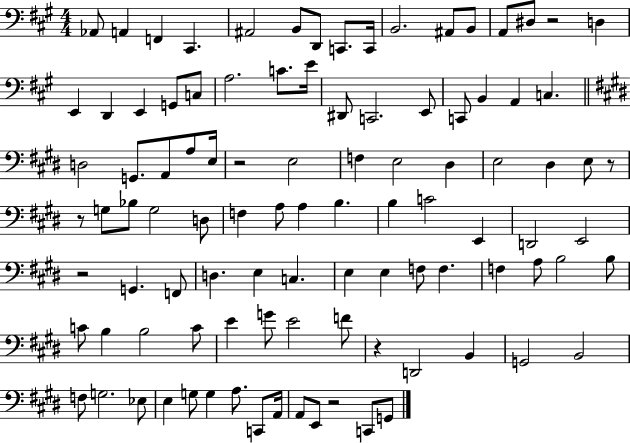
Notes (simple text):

Ab2/e A2/q F2/q C#2/q. A#2/h B2/e D2/e C2/e. C2/s B2/h. A#2/e B2/e A2/e D#3/e R/h D3/q E2/q D2/q E2/q G2/e C3/e A3/h. C4/e. E4/s D#2/e C2/h. E2/e C2/e B2/q A2/q C3/q. D3/h G2/e. A2/e A3/e E3/s R/h E3/h F3/q E3/h D#3/q E3/h D#3/q E3/e R/e R/e G3/e Bb3/e G3/h D3/e F3/q A3/e A3/q B3/q. B3/q C4/h E2/q D2/h E2/h R/h G2/q. F2/e D3/q. E3/q C3/q. E3/q E3/q F3/e F3/q. F3/q A3/e B3/h B3/e C4/e B3/q B3/h C4/e E4/q G4/e E4/h F4/e R/q D2/h B2/q G2/h B2/h F3/e G3/h. Eb3/e E3/q G3/e G3/q A3/e. C2/e A2/s A2/e E2/e R/h C2/e G2/e